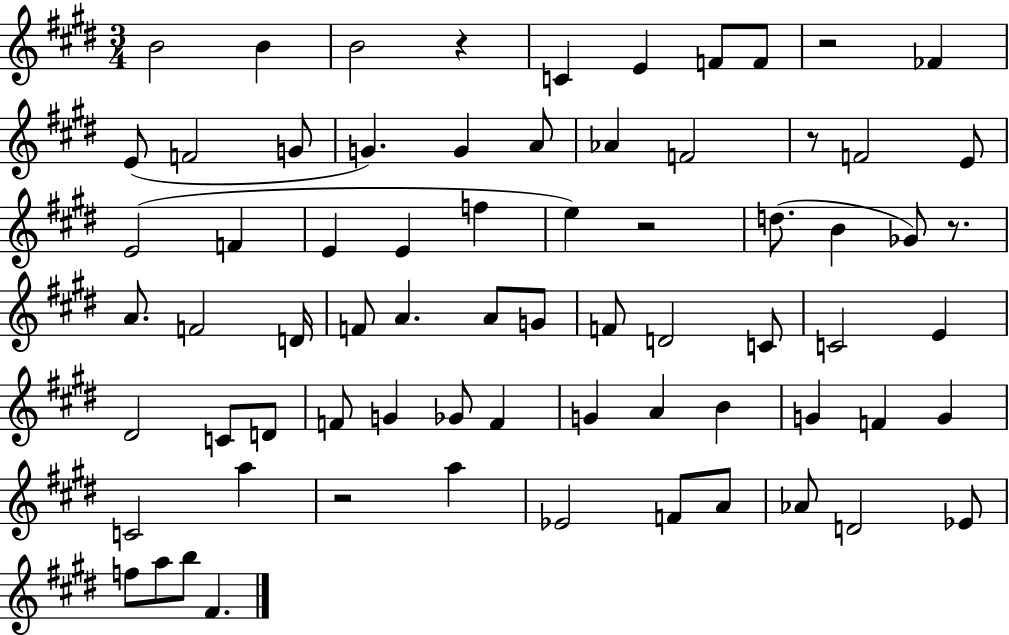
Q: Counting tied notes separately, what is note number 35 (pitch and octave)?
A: F4